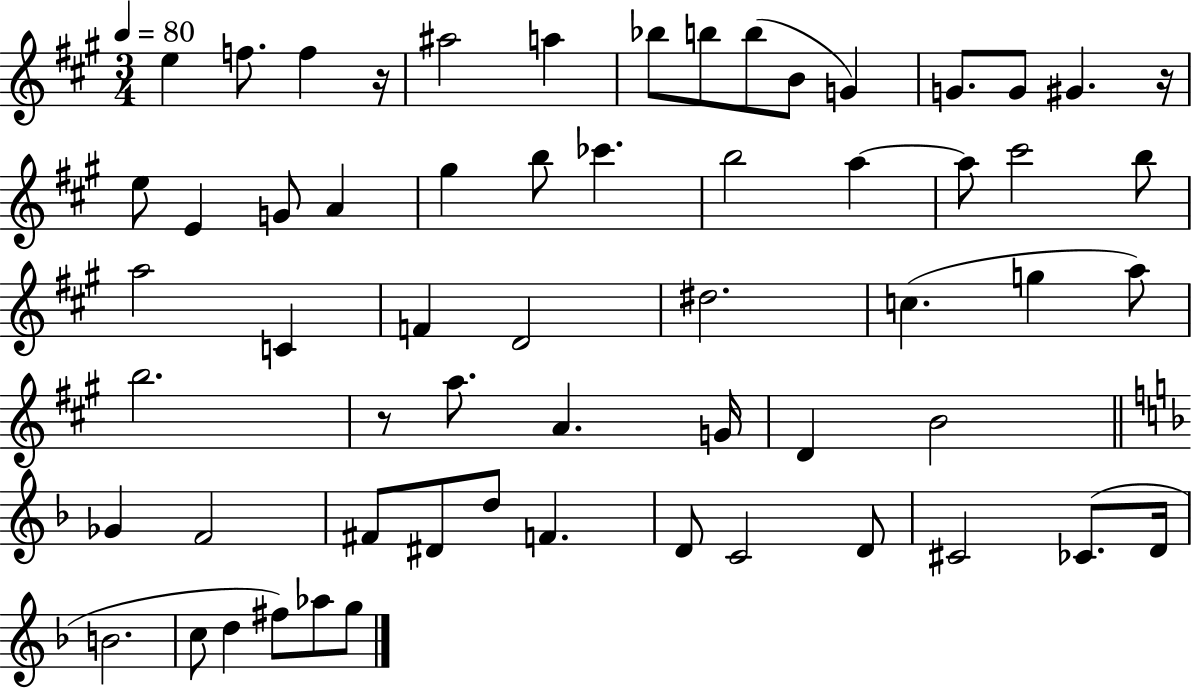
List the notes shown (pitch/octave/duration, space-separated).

E5/q F5/e. F5/q R/s A#5/h A5/q Bb5/e B5/e B5/e B4/e G4/q G4/e. G4/e G#4/q. R/s E5/e E4/q G4/e A4/q G#5/q B5/e Cb6/q. B5/h A5/q A5/e C#6/h B5/e A5/h C4/q F4/q D4/h D#5/h. C5/q. G5/q A5/e B5/h. R/e A5/e. A4/q. G4/s D4/q B4/h Gb4/q F4/h F#4/e D#4/e D5/e F4/q. D4/e C4/h D4/e C#4/h Cb4/e. D4/s B4/h. C5/e D5/q F#5/e Ab5/e G5/e